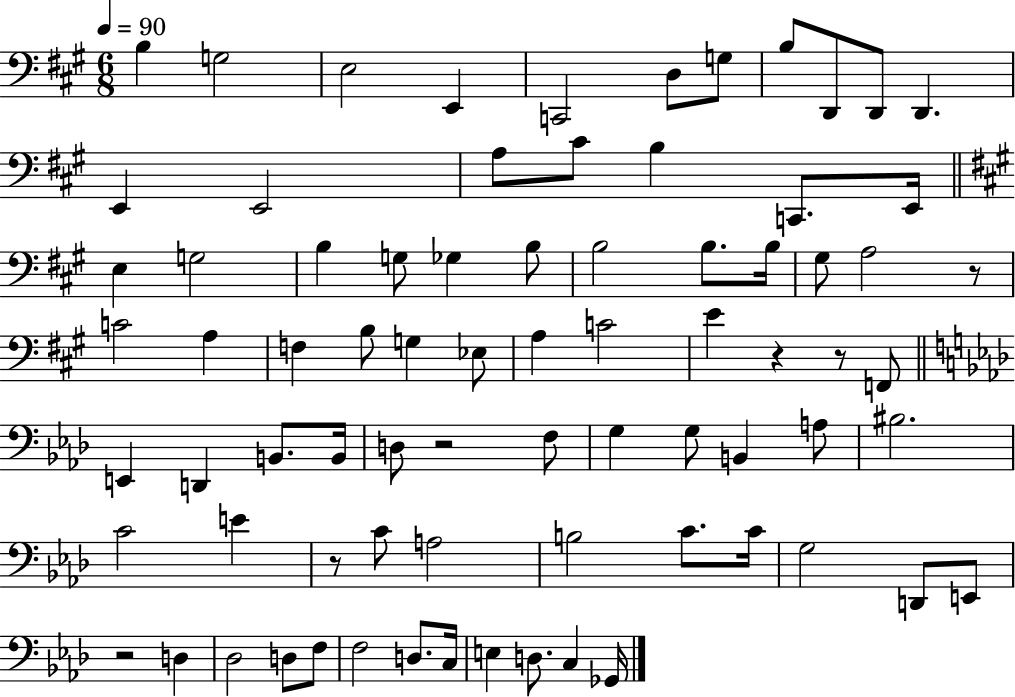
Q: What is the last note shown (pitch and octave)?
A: Gb2